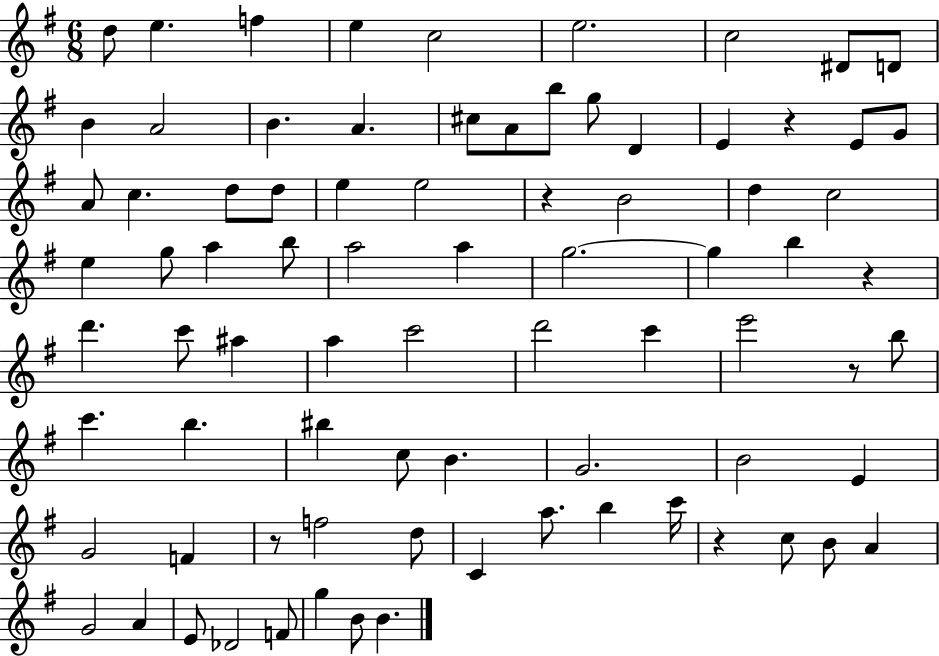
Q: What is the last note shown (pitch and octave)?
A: B4